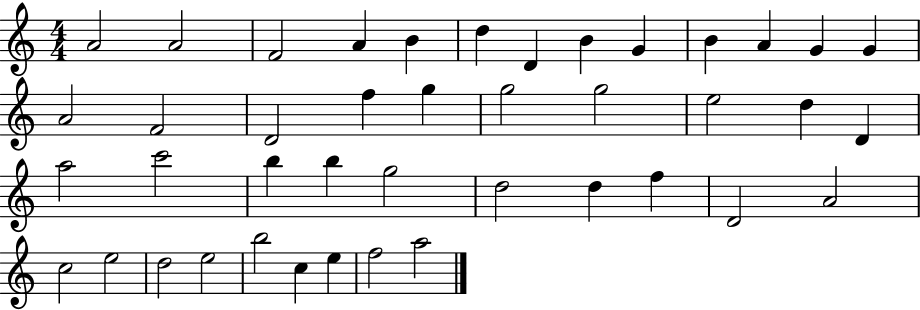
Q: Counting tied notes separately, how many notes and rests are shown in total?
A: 42